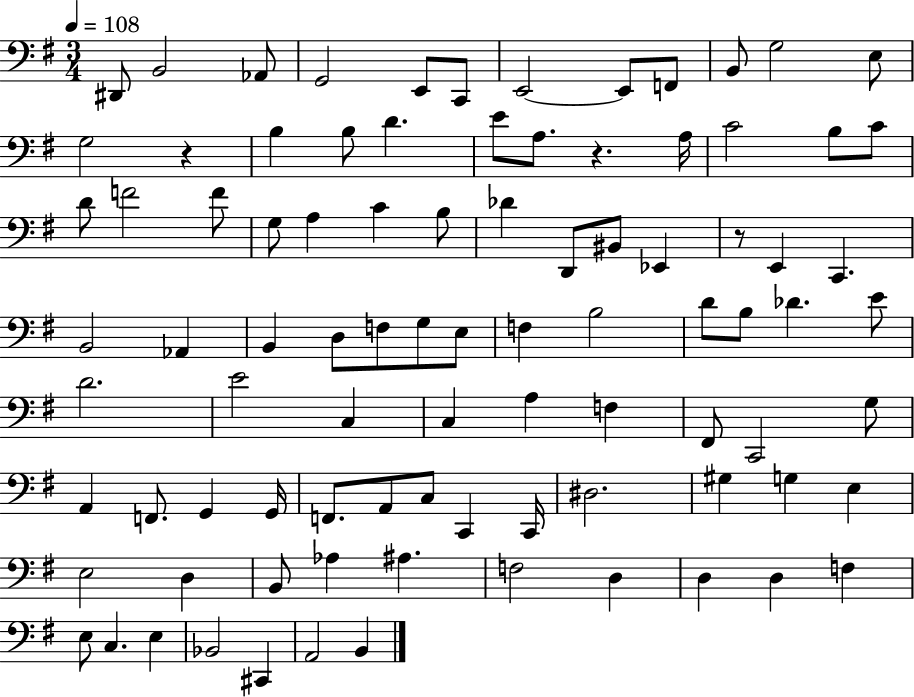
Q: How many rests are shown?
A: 3